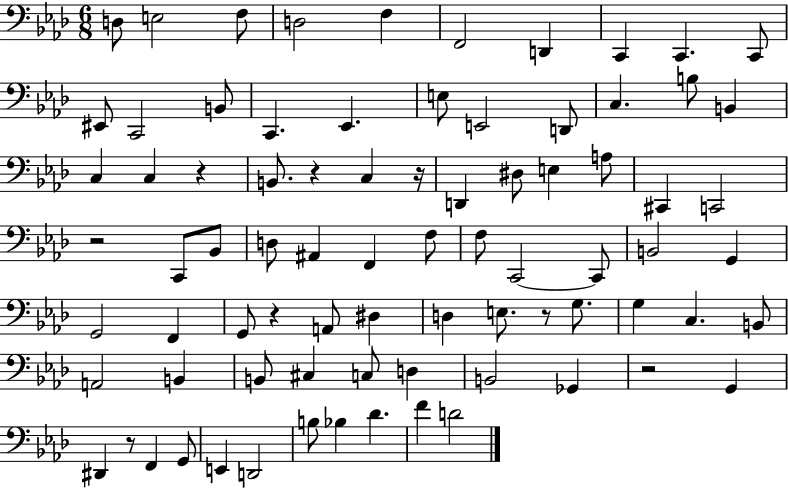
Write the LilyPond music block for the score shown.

{
  \clef bass
  \numericTimeSignature
  \time 6/8
  \key aes \major
  d8 e2 f8 | d2 f4 | f,2 d,4 | c,4 c,4. c,8 | \break eis,8 c,2 b,8 | c,4. ees,4. | e8 e,2 d,8 | c4. b8 b,4 | \break c4 c4 r4 | b,8. r4 c4 r16 | d,4 dis8 e4 a8 | cis,4 c,2 | \break r2 c,8 bes,8 | d8 ais,4 f,4 f8 | f8 c,2~ c,8 | b,2 g,4 | \break g,2 f,4 | g,8 r4 a,8 dis4 | d4 e8. r8 g8. | g4 c4. b,8 | \break a,2 b,4 | b,8 cis4 c8 d4 | b,2 ges,4 | r2 g,4 | \break dis,4 r8 f,4 g,8 | e,4 d,2 | b8 bes4 des'4. | f'4 d'2 | \break \bar "|."
}